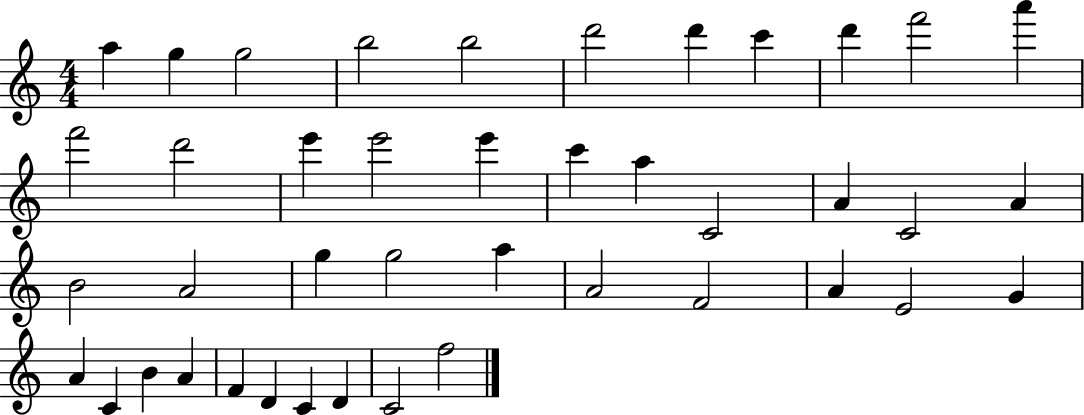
X:1
T:
M:4/4
L:1/8
K:C
a2 g2 g4 | b4 b4 | d'4 d'2 c'2 | d'2 f'4 a'2 |
f'4 d'4 | e'2 e'4 e'2 | c'2 a2 C4 | A2 C4 A2 |
B4 A4 | g2 g4 a2 | A4 F4 | A2 E4 G2 |
A2 C2 B2 A2 | F2 D2 C2 D2 | C4 f4 |]